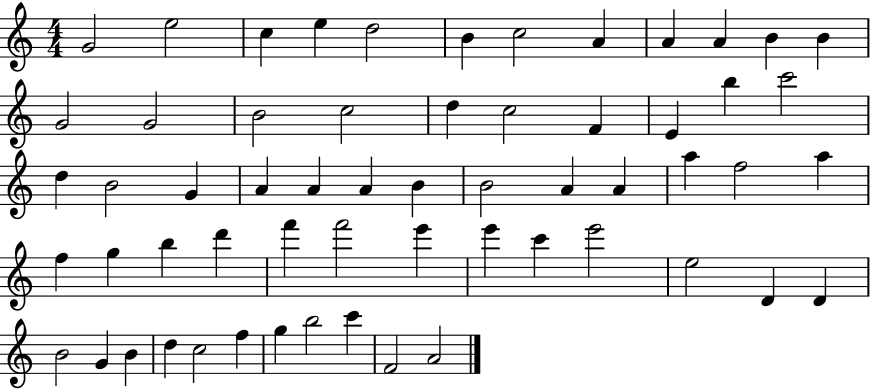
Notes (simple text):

G4/h E5/h C5/q E5/q D5/h B4/q C5/h A4/q A4/q A4/q B4/q B4/q G4/h G4/h B4/h C5/h D5/q C5/h F4/q E4/q B5/q C6/h D5/q B4/h G4/q A4/q A4/q A4/q B4/q B4/h A4/q A4/q A5/q F5/h A5/q F5/q G5/q B5/q D6/q F6/q F6/h E6/q E6/q C6/q E6/h E5/h D4/q D4/q B4/h G4/q B4/q D5/q C5/h F5/q G5/q B5/h C6/q F4/h A4/h